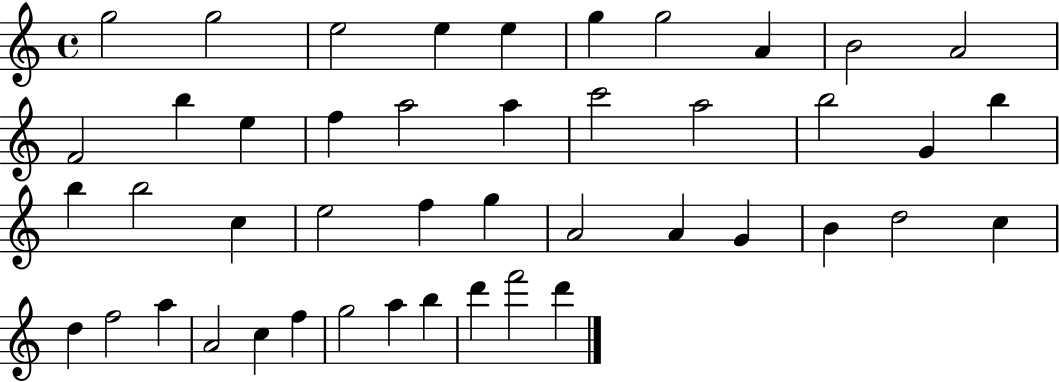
{
  \clef treble
  \time 4/4
  \defaultTimeSignature
  \key c \major
  g''2 g''2 | e''2 e''4 e''4 | g''4 g''2 a'4 | b'2 a'2 | \break f'2 b''4 e''4 | f''4 a''2 a''4 | c'''2 a''2 | b''2 g'4 b''4 | \break b''4 b''2 c''4 | e''2 f''4 g''4 | a'2 a'4 g'4 | b'4 d''2 c''4 | \break d''4 f''2 a''4 | a'2 c''4 f''4 | g''2 a''4 b''4 | d'''4 f'''2 d'''4 | \break \bar "|."
}